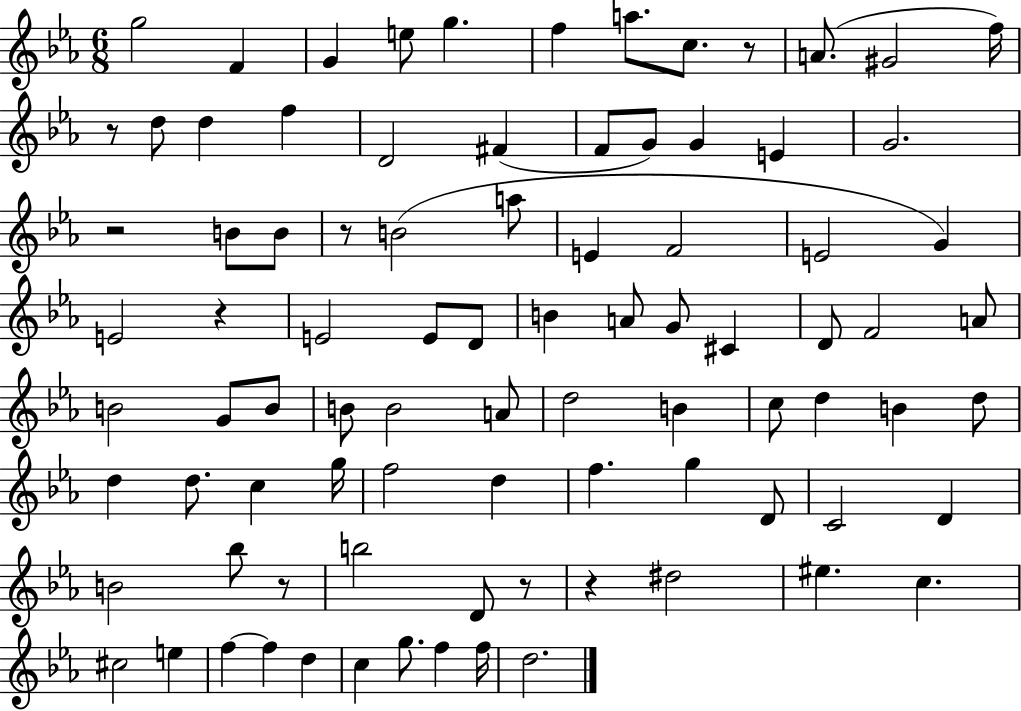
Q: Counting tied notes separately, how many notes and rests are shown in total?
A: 88